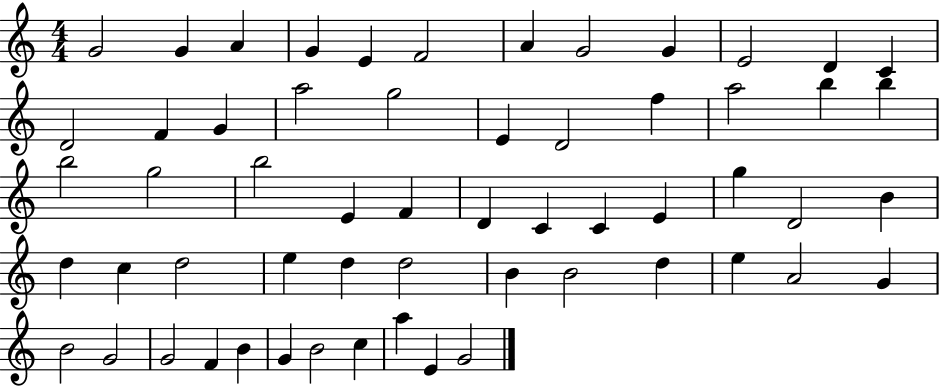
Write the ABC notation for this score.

X:1
T:
M:4/4
L:1/8
K:C
G4 G2 A2 | G2 E2 F4 | A2 G4 G2 | E4 D2 C2 |
D4 F2 G2 | a4 g4 | E2 D4 f2 | a4 b2 b2 |
b4 g4 | b4 E2 F2 | D2 C2 C2 E2 | g2 D4 B2 |
d2 c2 d4 | e2 d2 d4 | B2 B4 d2 | e2 A4 G2 |
B4 G4 | G4 F2 B2 | G2 B4 c2 | a2 E2 G4 |]